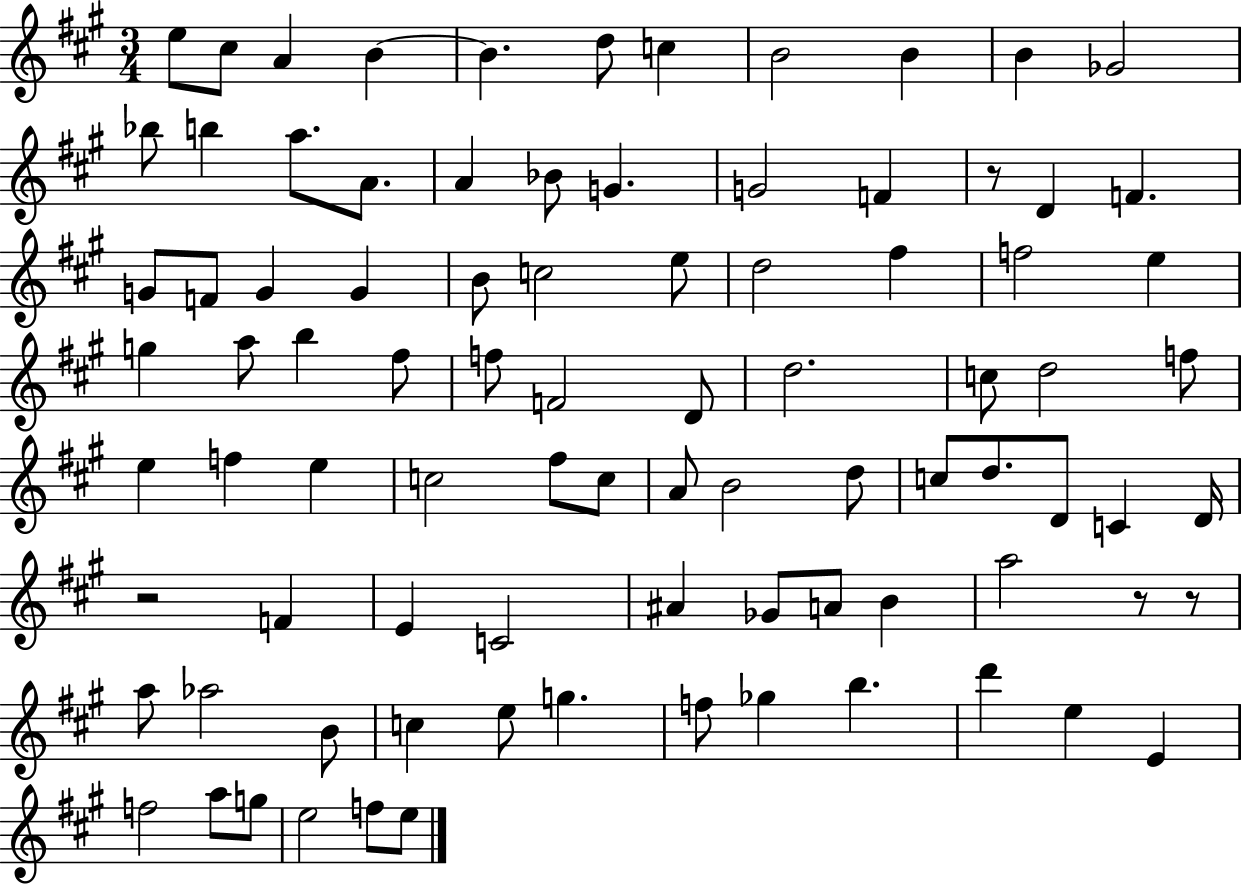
E5/e C#5/e A4/q B4/q B4/q. D5/e C5/q B4/h B4/q B4/q Gb4/h Bb5/e B5/q A5/e. A4/e. A4/q Bb4/e G4/q. G4/h F4/q R/e D4/q F4/q. G4/e F4/e G4/q G4/q B4/e C5/h E5/e D5/h F#5/q F5/h E5/q G5/q A5/e B5/q F#5/e F5/e F4/h D4/e D5/h. C5/e D5/h F5/e E5/q F5/q E5/q C5/h F#5/e C5/e A4/e B4/h D5/e C5/e D5/e. D4/e C4/q D4/s R/h F4/q E4/q C4/h A#4/q Gb4/e A4/e B4/q A5/h R/e R/e A5/e Ab5/h B4/e C5/q E5/e G5/q. F5/e Gb5/q B5/q. D6/q E5/q E4/q F5/h A5/e G5/e E5/h F5/e E5/e